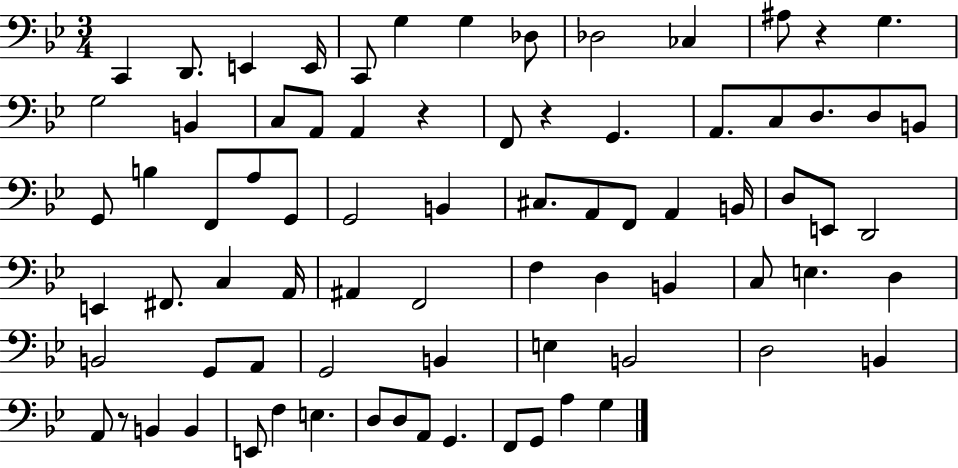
{
  \clef bass
  \numericTimeSignature
  \time 3/4
  \key bes \major
  c,4 d,8. e,4 e,16 | c,8 g4 g4 des8 | des2 ces4 | ais8 r4 g4. | \break g2 b,4 | c8 a,8 a,4 r4 | f,8 r4 g,4. | a,8. c8 d8. d8 b,8 | \break g,8 b4 f,8 a8 g,8 | g,2 b,4 | cis8. a,8 f,8 a,4 b,16 | d8 e,8 d,2 | \break e,4 fis,8. c4 a,16 | ais,4 f,2 | f4 d4 b,4 | c8 e4. d4 | \break b,2 g,8 a,8 | g,2 b,4 | e4 b,2 | d2 b,4 | \break a,8 r8 b,4 b,4 | e,8 f4 e4. | d8 d8 a,8 g,4. | f,8 g,8 a4 g4 | \break \bar "|."
}